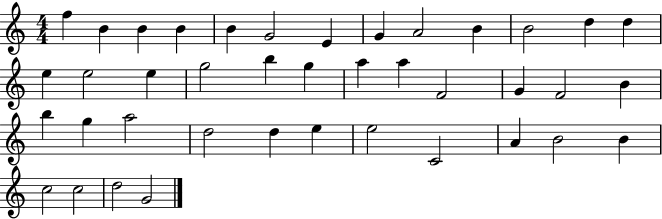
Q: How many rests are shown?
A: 0